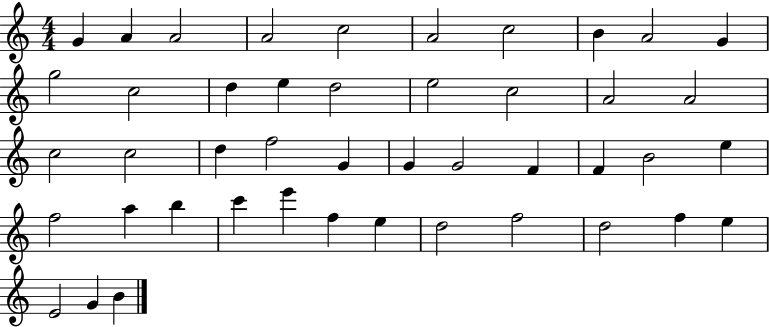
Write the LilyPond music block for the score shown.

{
  \clef treble
  \numericTimeSignature
  \time 4/4
  \key c \major
  g'4 a'4 a'2 | a'2 c''2 | a'2 c''2 | b'4 a'2 g'4 | \break g''2 c''2 | d''4 e''4 d''2 | e''2 c''2 | a'2 a'2 | \break c''2 c''2 | d''4 f''2 g'4 | g'4 g'2 f'4 | f'4 b'2 e''4 | \break f''2 a''4 b''4 | c'''4 e'''4 f''4 e''4 | d''2 f''2 | d''2 f''4 e''4 | \break e'2 g'4 b'4 | \bar "|."
}